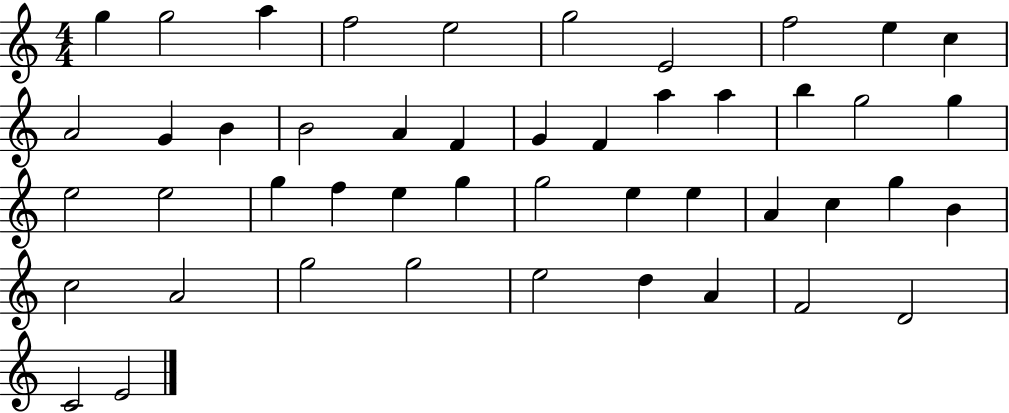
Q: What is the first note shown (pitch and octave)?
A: G5